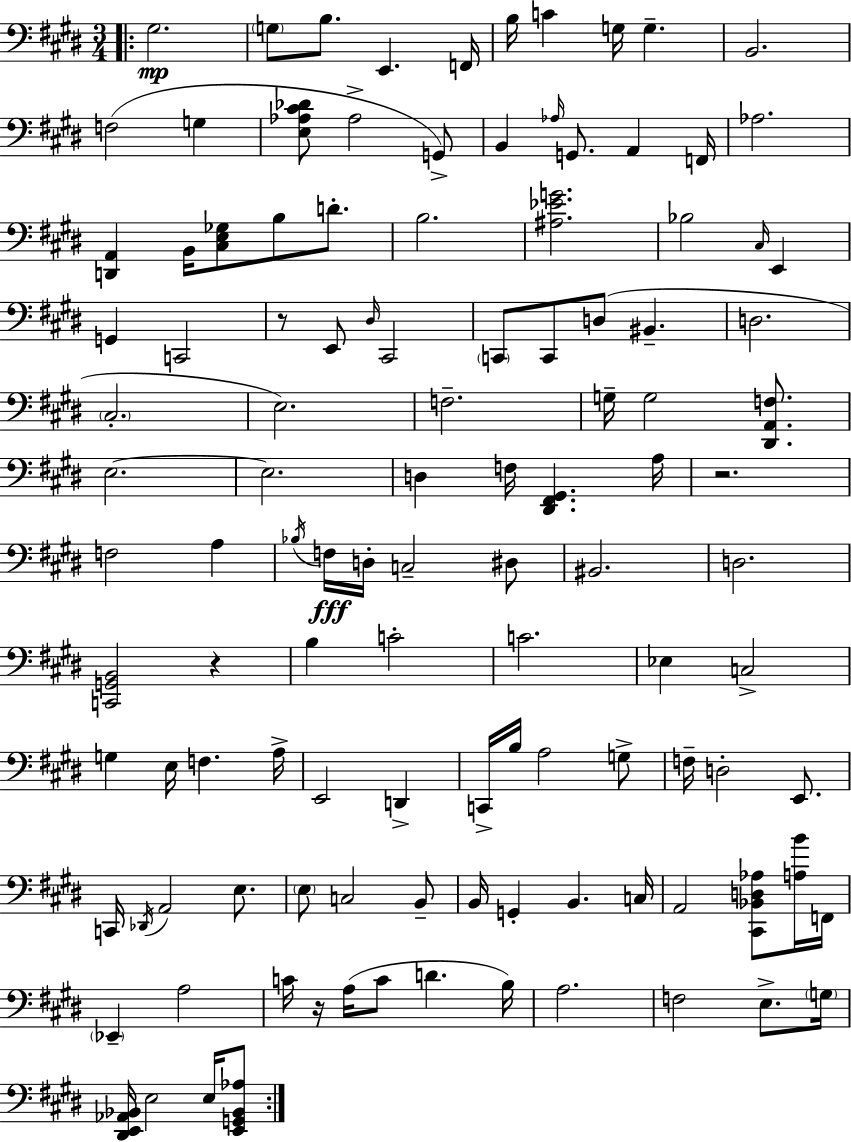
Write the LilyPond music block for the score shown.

{
  \clef bass
  \numericTimeSignature
  \time 3/4
  \key e \major
  \repeat volta 2 { \bar ".|:" gis2.\mp | \parenthesize g8 b8. e,4. f,16 | b16 c'4 g16 g4.-- | b,2. | \break f2( g4 | <e aes cis' des'>8 aes2-> g,8->) | b,4 \grace { aes16 } g,8. a,4 f,16 | aes2. | \break <d, a,>4 b,16 <cis e ges>8 b8 d'8.-. | b2. | <ais ees' g'>2. | bes2 \grace { cis16 } e,4 | \break g,4 c,2 | r8 e,8 \grace { dis16 } cis,2 | \parenthesize c,8 c,8 d8( bis,4.-- | d2. | \break \parenthesize cis2.-. | e2.) | f2.-- | g16-- g2 <dis, a, f>8. | \break e2.~ | e2. | d4 f16 <dis, fis, gis,>4. a16 | r2. | \break f2 a4 | \acciaccatura { bes16 }\fff f16 d16-. c2-- dis8 | bis,2. | d2. | \break <c, g, b,>2 r4 | b4 c'2-. | c'2. | ees4 c2-> | \break g4 e16 f4. a16-> | e,2 d,4-> | c,16-> b16 a2 g8-> | f16-- d2-. e,8. | \break c,16 \acciaccatura { des,16 } a,2 e8. | \parenthesize e8 c2 b,8-- | b,16 g,4-. b,4. c16 | a,2 <cis, bes, d aes>8 <a b'>16 f,16 | \break \parenthesize ees,4-- a2 | c'16 r16 a16( c'8 d'4. b16) | a2. | f2 e8.-> \parenthesize g16 | \break <dis, e, aes, bes,>16 e2 e16 <e, g, bes, aes>8 | }
}